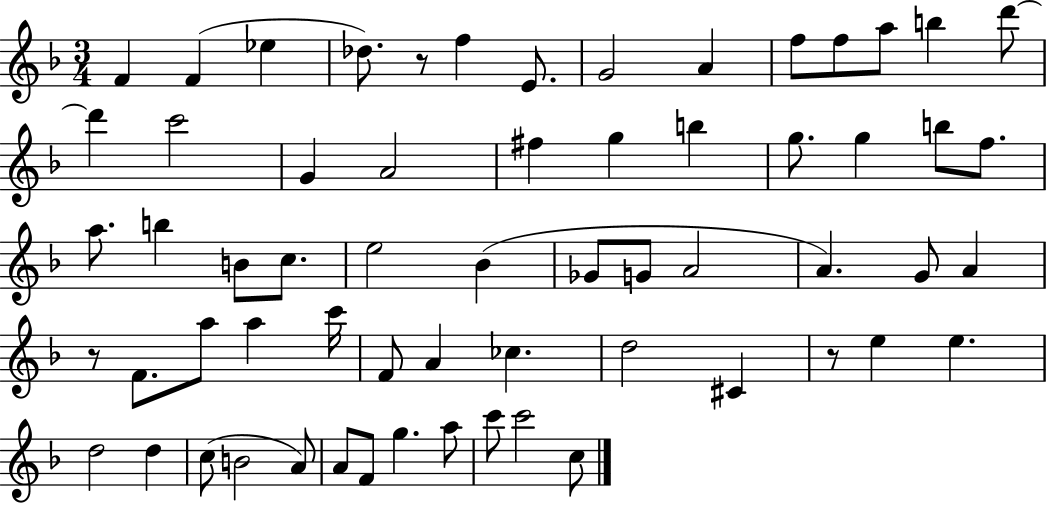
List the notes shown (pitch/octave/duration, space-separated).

F4/q F4/q Eb5/q Db5/e. R/e F5/q E4/e. G4/h A4/q F5/e F5/e A5/e B5/q D6/e D6/q C6/h G4/q A4/h F#5/q G5/q B5/q G5/e. G5/q B5/e F5/e. A5/e. B5/q B4/e C5/e. E5/h Bb4/q Gb4/e G4/e A4/h A4/q. G4/e A4/q R/e F4/e. A5/e A5/q C6/s F4/e A4/q Cb5/q. D5/h C#4/q R/e E5/q E5/q. D5/h D5/q C5/e B4/h A4/e A4/e F4/e G5/q. A5/e C6/e C6/h C5/e